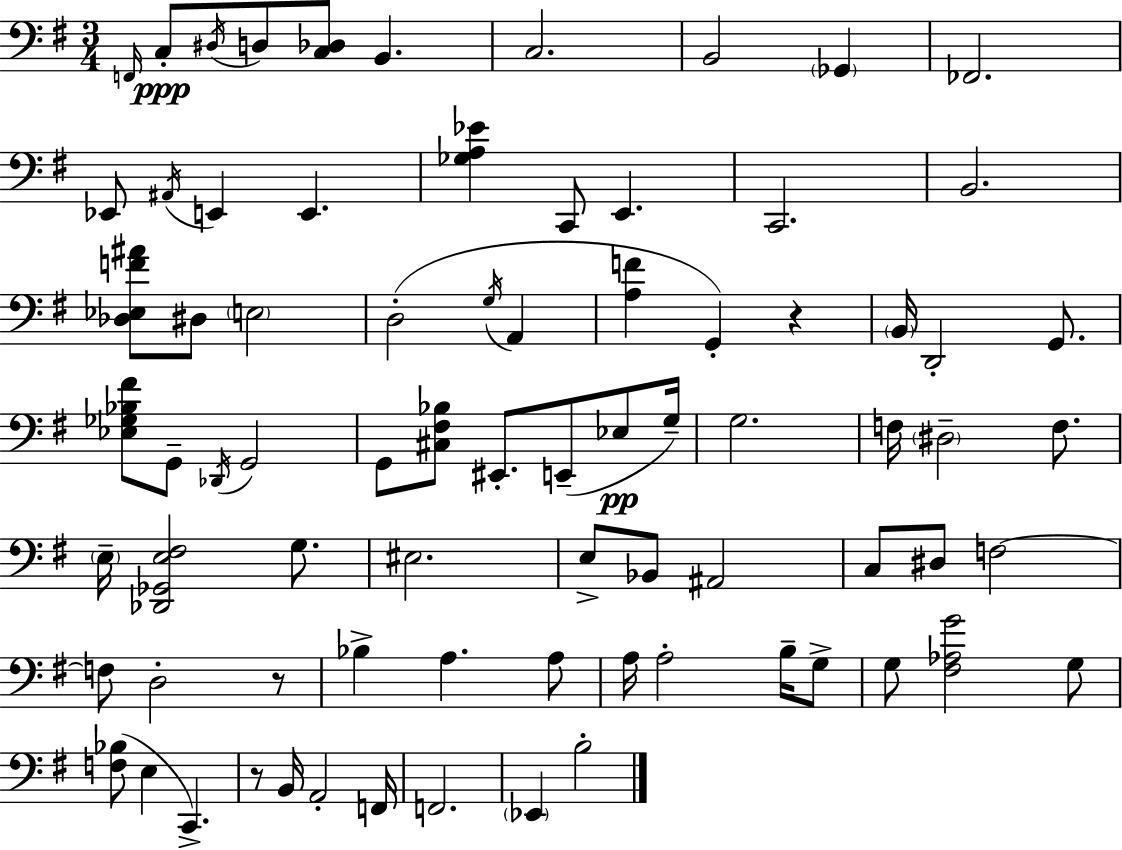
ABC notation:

X:1
T:
M:3/4
L:1/8
K:Em clef=bass
{=F,,/2} !ppp!.C, {/^D,/2} =D, [C,_D,] B,,3 | C,6 | B,,4 _G,,2 | _F,,6 |
_E,, {/^A,,/2} =E,,2 =E,,3 | [_G,A,_E]2 C,, =E,,3 | C,,6 | B,,6 |
[_D,_E,=F^A] ^D, =E,4 | (.D,4 {/G,/2} A,,2 | [A,=F]2 .G,,2) z2 | B,,/2 .D,,4 G,,3/2 |
[_E,_G,_B,F] !tenuto!=G,, {/_D,,/2} =G,,4 | G,, [^C,F,_B,] .^E,,3/2 (!tenuto!=E,, !pp!_E, !tenuto!G,/2) | G,6 | =F,/2 !tenuto!^D,4 =F,3/2 |
!tenuto!E,/2 [_D,,_G,,E,F,]4 =G,3/2 | ^E,6 | !accent!E, _B,, ^A,,4 | C, ^D, =F,4- |
=F, .D,4 z | !accent!_B,2 A,3 A, | A,/2 .A,4 !tenuto!B,/2 !accent!G, | G, [F,_A,G]4 G, |
([=F,_B,] E,2 !accent!C,,3) | z B,,/2 .A,,4 =F,,/2 | =F,,6 | _E,,2 .B,4 |]